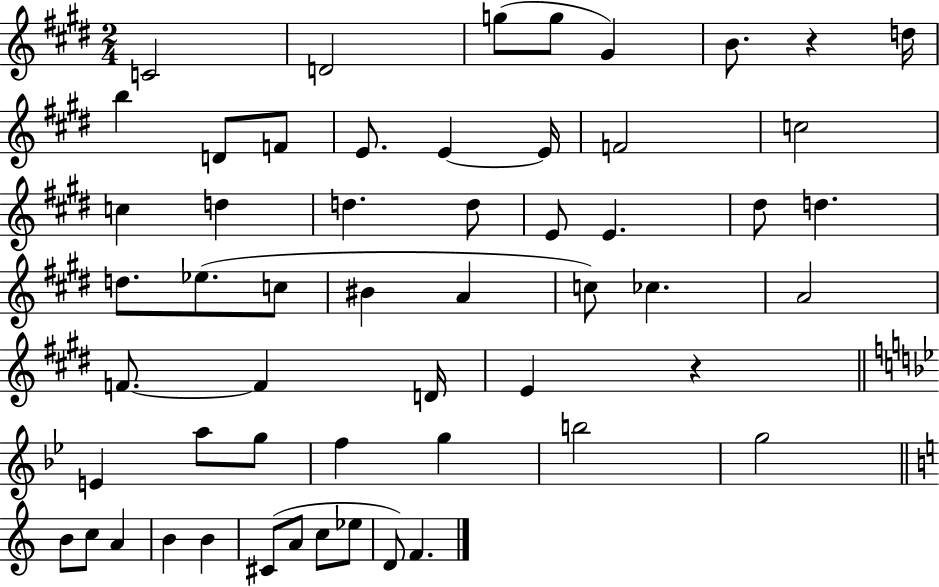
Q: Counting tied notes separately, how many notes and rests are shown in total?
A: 55